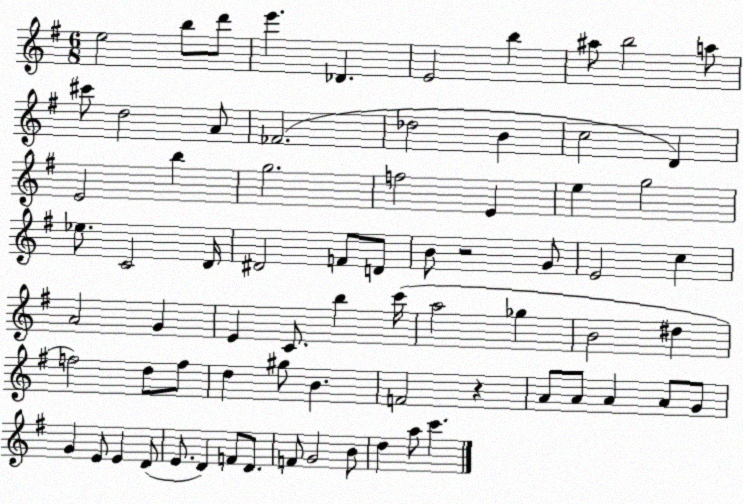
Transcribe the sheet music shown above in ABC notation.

X:1
T:
M:6/8
L:1/8
K:G
e4 b d' | e'3 _D3 | E4 b2 | ^a b4 =a |
^c' d4 A | (_F6 | _d4 B2 | c4 D2) |
E4 b2 | g6 | =f4 E2 | e2 g4 |
_e3/2 C4 D/2 | ^D4 =F =D | B z4 G | E4 c2 |
A4 G2 | E2 C3/2 b2 (c'/2 | a4 _g2 | B4 ^d2 |
=f4) d =f | d2 ^g B3 | =F4 z2 | A A A2 A G |
G2 E E2 (D | E3/2 D2) =F D3/2 | =F G4 B | d2 a c'3 |]